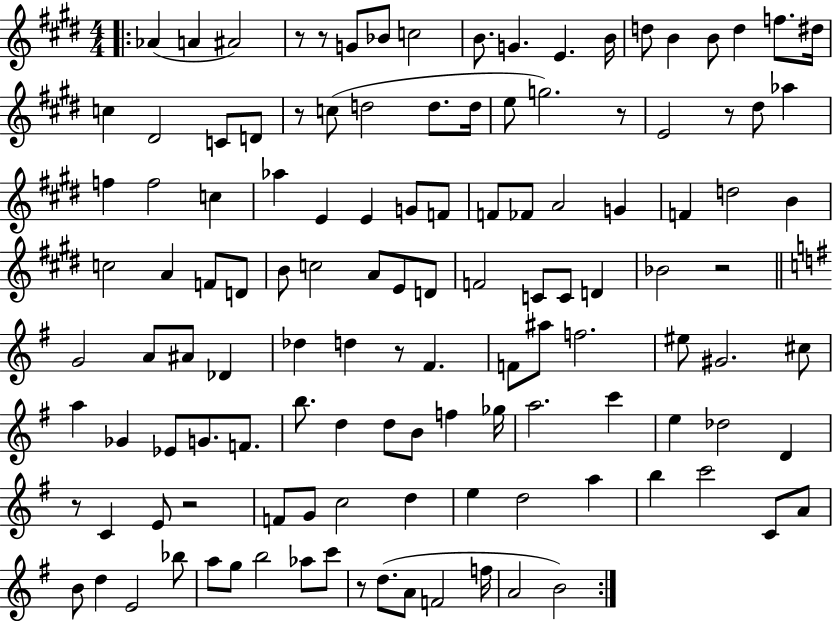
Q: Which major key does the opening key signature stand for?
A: E major